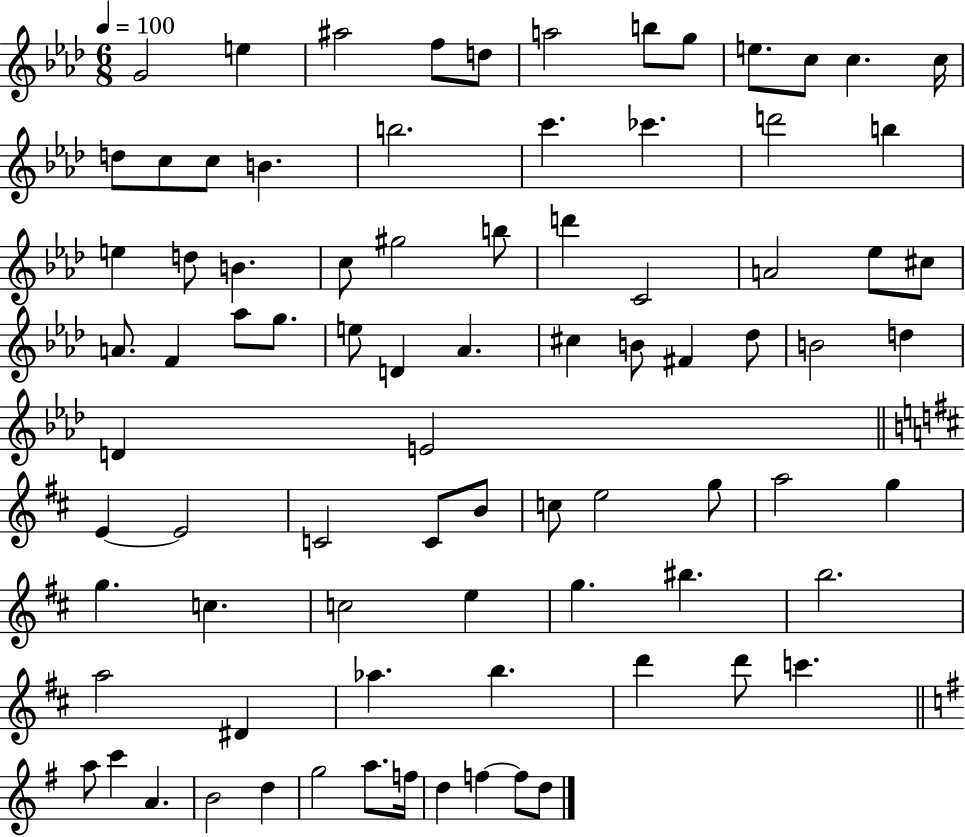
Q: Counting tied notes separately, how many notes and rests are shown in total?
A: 83